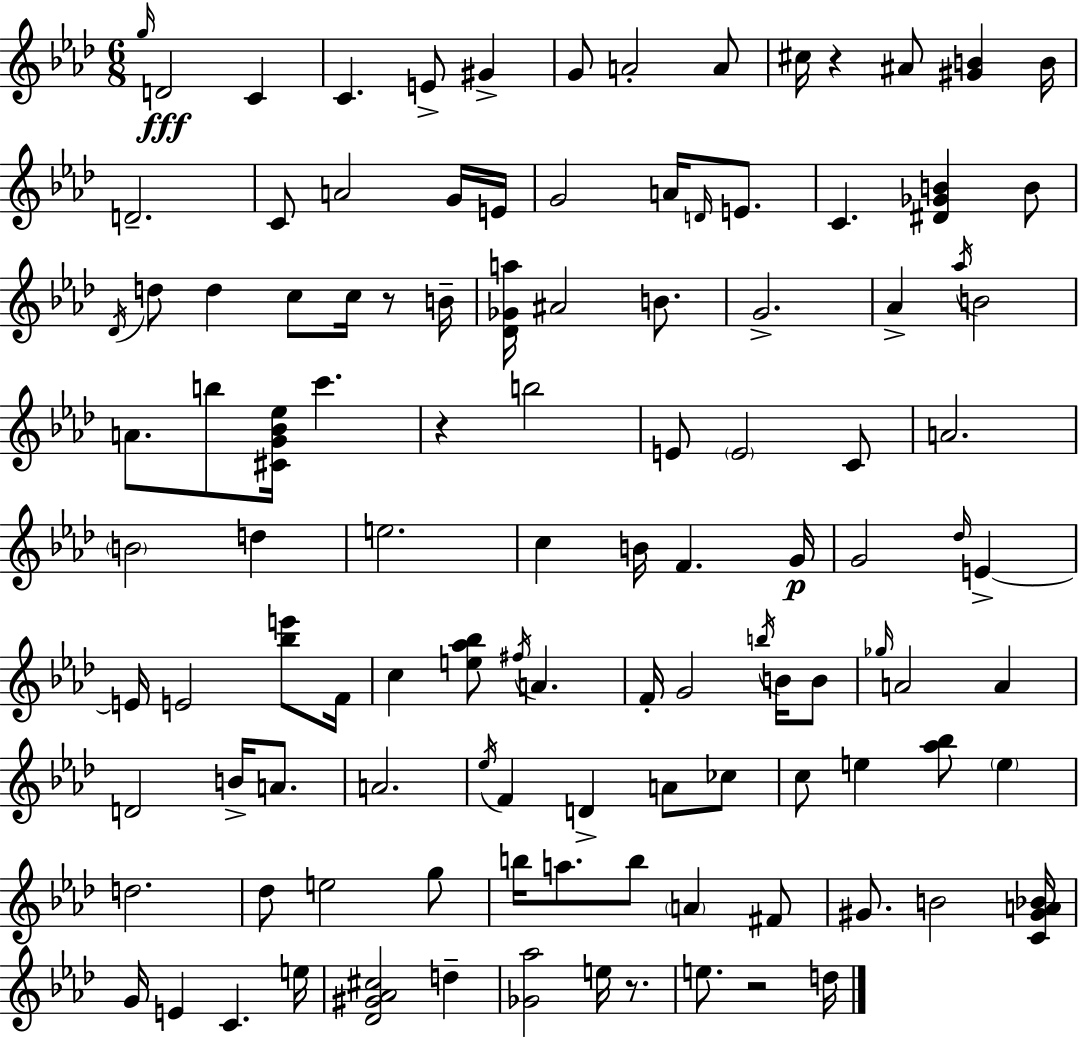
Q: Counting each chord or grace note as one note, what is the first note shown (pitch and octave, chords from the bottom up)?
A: G5